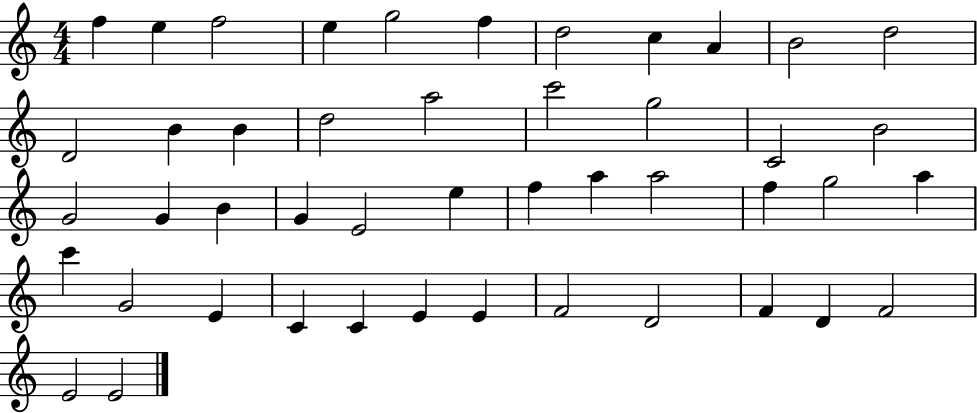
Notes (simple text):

F5/q E5/q F5/h E5/q G5/h F5/q D5/h C5/q A4/q B4/h D5/h D4/h B4/q B4/q D5/h A5/h C6/h G5/h C4/h B4/h G4/h G4/q B4/q G4/q E4/h E5/q F5/q A5/q A5/h F5/q G5/h A5/q C6/q G4/h E4/q C4/q C4/q E4/q E4/q F4/h D4/h F4/q D4/q F4/h E4/h E4/h